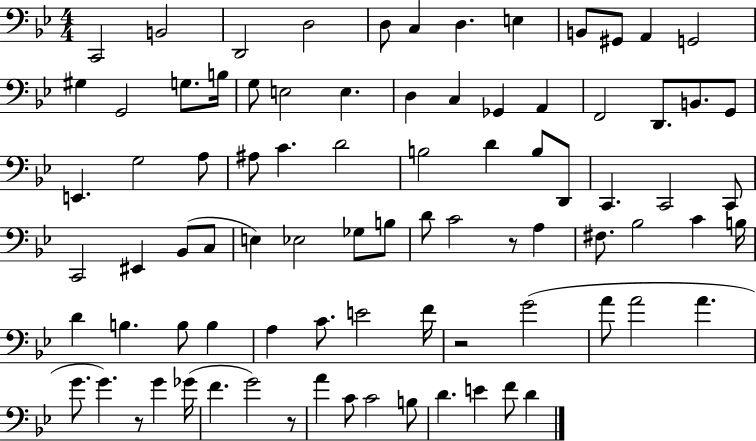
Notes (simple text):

C2/h B2/h D2/h D3/h D3/e C3/q D3/q. E3/q B2/e G#2/e A2/q G2/h G#3/q G2/h G3/e. B3/s G3/e E3/h E3/q. D3/q C3/q Gb2/q A2/q F2/h D2/e. B2/e. G2/e E2/q. G3/h A3/e A#3/e C4/q. D4/h B3/h D4/q B3/e D2/e C2/q. C2/h C2/e C2/h E#2/q Bb2/e C3/e E3/q Eb3/h Gb3/e B3/e D4/e C4/h R/e A3/q F#3/e. Bb3/h C4/q B3/s D4/q B3/q. B3/e B3/q A3/q C4/e. E4/h F4/s R/h G4/h A4/e A4/h A4/q. G4/e. G4/q. R/e G4/q Gb4/s F4/q. G4/h R/e A4/q C4/e C4/h B3/e D4/q. E4/q F4/e D4/q